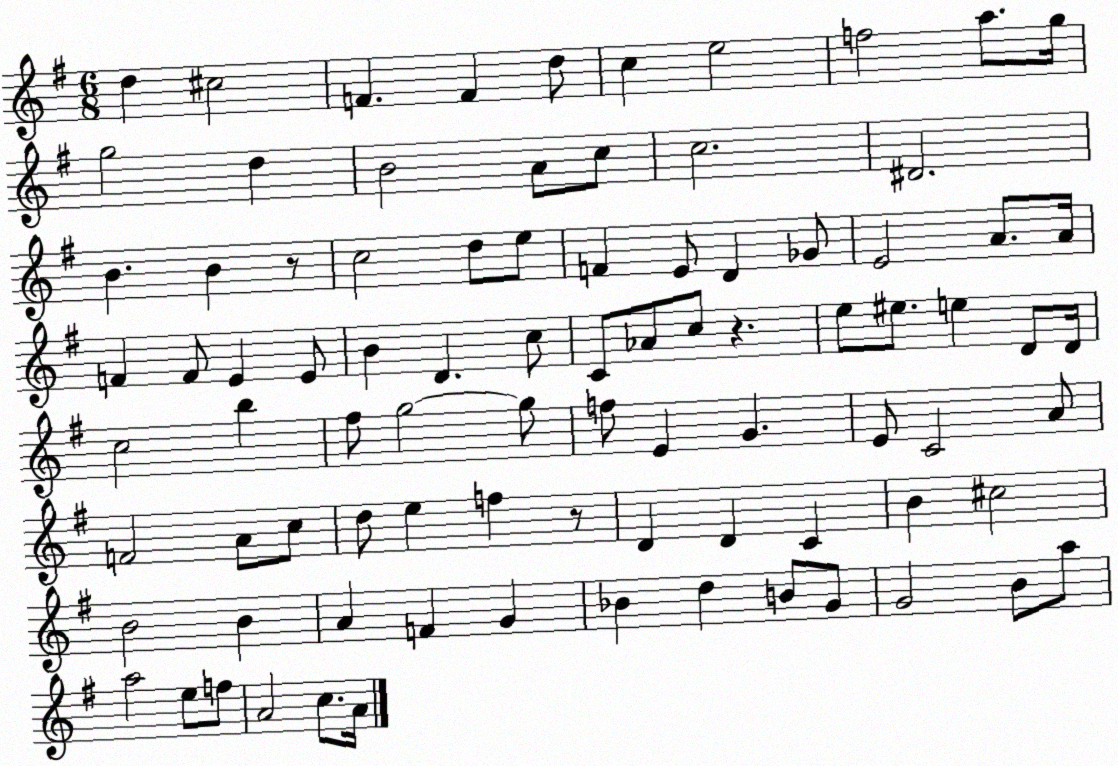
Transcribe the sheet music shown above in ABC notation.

X:1
T:
M:6/8
L:1/8
K:G
d2 ^c4 | =F3 =F2 d | c2 e4 | =f4 a3/2 g/2 |
g4 d2 | B4 A c | c6 | ^D6 |
B3 B2 z | c4 d e | =F2 E D2 _G | E4 A3/2 A/2 |
=F2 =F E2 E | B2 D3 c | C _A c z3 | e ^e3/2 =e2 D D/2 |
c4 b2 | f g4- g | =f E2 G3 | E C4 A |
=F4 A c | d e2 =f2 z | D2 D2 C2 | B2 ^c4 |
B4 B2 | A2 =F2 G2 | _B2 d2 =B G | G4 B a |
a4 e =f | A4 c3/2 A/2 |]